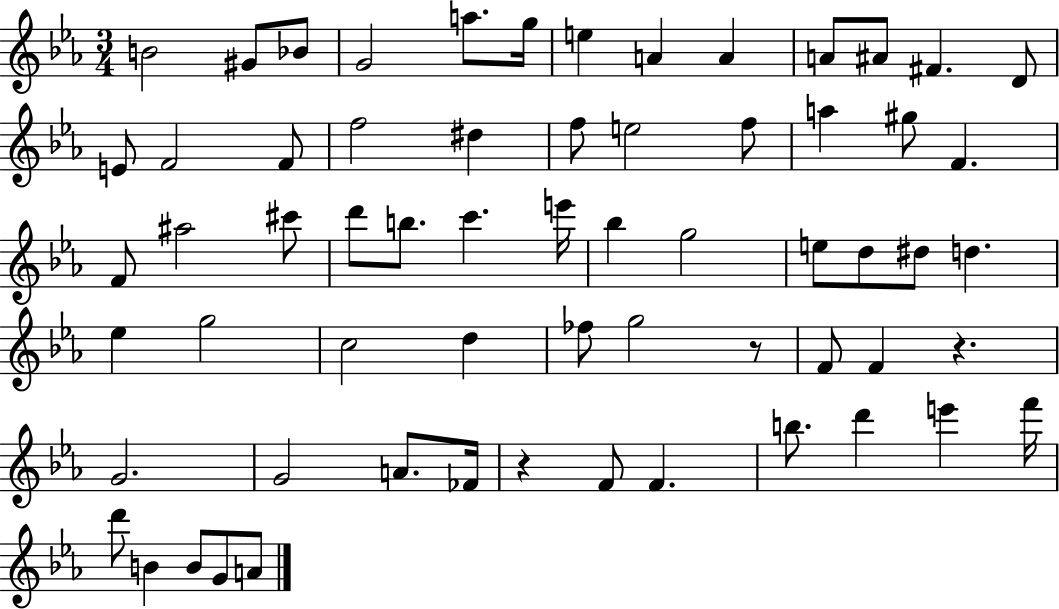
{
  \clef treble
  \numericTimeSignature
  \time 3/4
  \key ees \major
  b'2 gis'8 bes'8 | g'2 a''8. g''16 | e''4 a'4 a'4 | a'8 ais'8 fis'4. d'8 | \break e'8 f'2 f'8 | f''2 dis''4 | f''8 e''2 f''8 | a''4 gis''8 f'4. | \break f'8 ais''2 cis'''8 | d'''8 b''8. c'''4. e'''16 | bes''4 g''2 | e''8 d''8 dis''8 d''4. | \break ees''4 g''2 | c''2 d''4 | fes''8 g''2 r8 | f'8 f'4 r4. | \break g'2. | g'2 a'8. fes'16 | r4 f'8 f'4. | b''8. d'''4 e'''4 f'''16 | \break d'''8 b'4 b'8 g'8 a'8 | \bar "|."
}